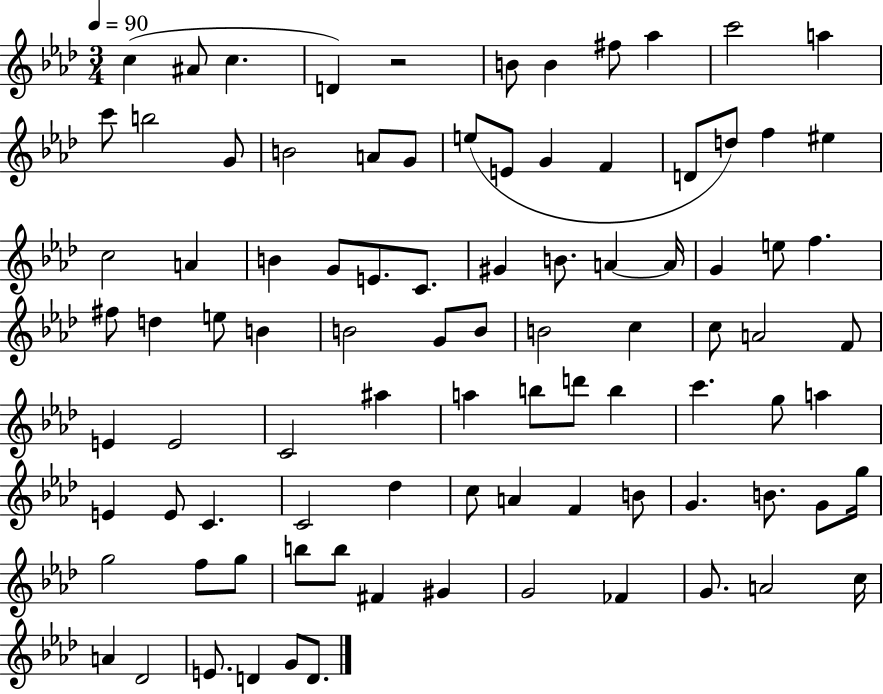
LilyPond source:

{
  \clef treble
  \numericTimeSignature
  \time 3/4
  \key aes \major
  \tempo 4 = 90
  c''4( ais'8 c''4. | d'4) r2 | b'8 b'4 fis''8 aes''4 | c'''2 a''4 | \break c'''8 b''2 g'8 | b'2 a'8 g'8 | e''8( e'8 g'4 f'4 | d'8 d''8) f''4 eis''4 | \break c''2 a'4 | b'4 g'8 e'8. c'8. | gis'4 b'8. a'4~ a'16 | g'4 e''8 f''4. | \break fis''8 d''4 e''8 b'4 | b'2 g'8 b'8 | b'2 c''4 | c''8 a'2 f'8 | \break e'4 e'2 | c'2 ais''4 | a''4 b''8 d'''8 b''4 | c'''4. g''8 a''4 | \break e'4 e'8 c'4. | c'2 des''4 | c''8 a'4 f'4 b'8 | g'4. b'8. g'8 g''16 | \break g''2 f''8 g''8 | b''8 b''8 fis'4 gis'4 | g'2 fes'4 | g'8. a'2 c''16 | \break a'4 des'2 | e'8. d'4 g'8 d'8. | \bar "|."
}